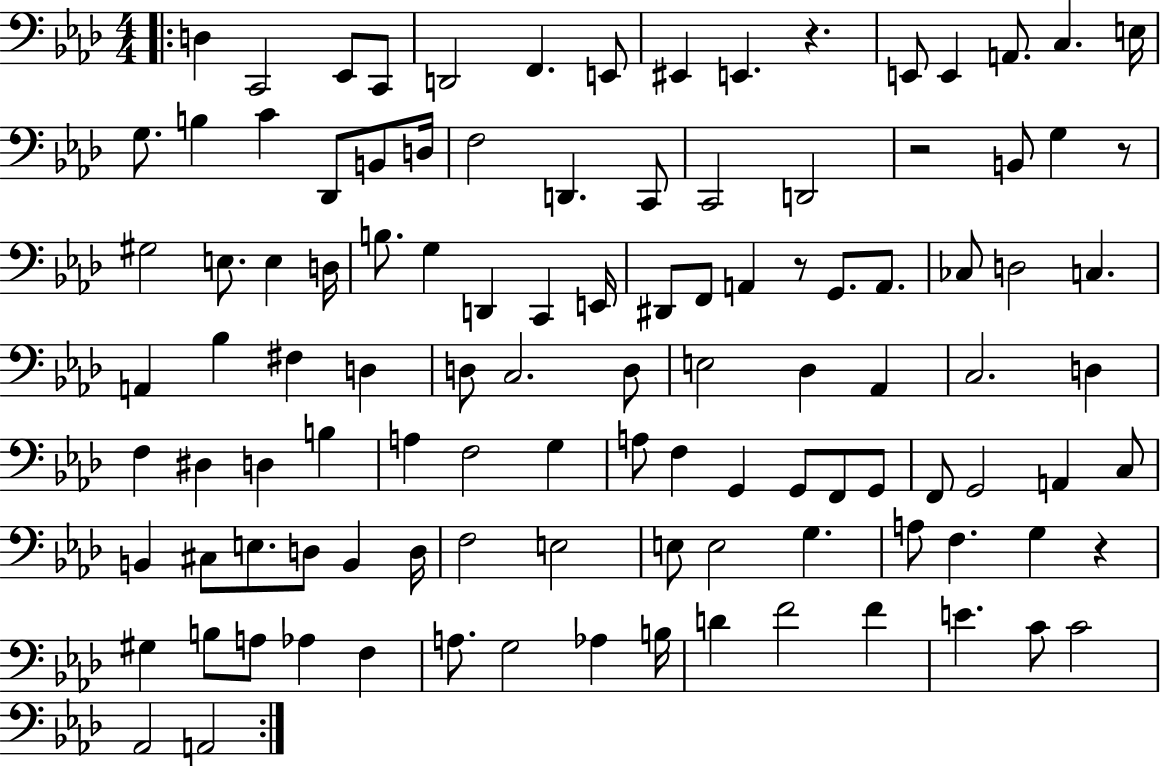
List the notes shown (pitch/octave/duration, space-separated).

D3/q C2/h Eb2/e C2/e D2/h F2/q. E2/e E#2/q E2/q. R/q. E2/e E2/q A2/e. C3/q. E3/s G3/e. B3/q C4/q Db2/e B2/e D3/s F3/h D2/q. C2/e C2/h D2/h R/h B2/e G3/q R/e G#3/h E3/e. E3/q D3/s B3/e. G3/q D2/q C2/q E2/s D#2/e F2/e A2/q R/e G2/e. A2/e. Cb3/e D3/h C3/q. A2/q Bb3/q F#3/q D3/q D3/e C3/h. D3/e E3/h Db3/q Ab2/q C3/h. D3/q F3/q D#3/q D3/q B3/q A3/q F3/h G3/q A3/e F3/q G2/q G2/e F2/e G2/e F2/e G2/h A2/q C3/e B2/q C#3/e E3/e. D3/e B2/q D3/s F3/h E3/h E3/e E3/h G3/q. A3/e F3/q. G3/q R/q G#3/q B3/e A3/e Ab3/q F3/q A3/e. G3/h Ab3/q B3/s D4/q F4/h F4/q E4/q. C4/e C4/h Ab2/h A2/h